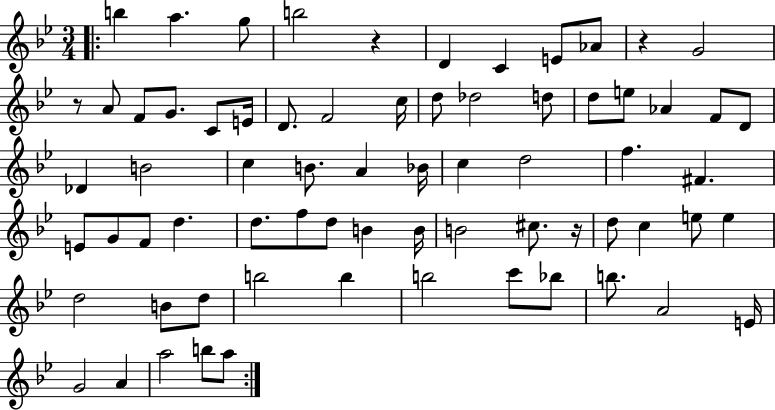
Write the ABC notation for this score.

X:1
T:
M:3/4
L:1/8
K:Bb
|: =b2 a3 g | =b4 z2 | D2 C2 =E _A | z2 G4 |
z A F G3/2 C =E/2 | D3/2 F4 c/2 | d _d4 =d | d =e _A2 F D |
_D2 =B4 | c2 =B3/2 A2 _B/2 | c2 d4 | f3 ^F3 |
=E G F d3 | d3/2 f d =B2 =B/2 | =B4 ^c3/2 z/2 | d c2 =e =e2 |
d4 =B d | =b4 =b2 | =b4 c' _b | =b3/2 A4 =E/2 |
G4 A2 | a4 =b a :|